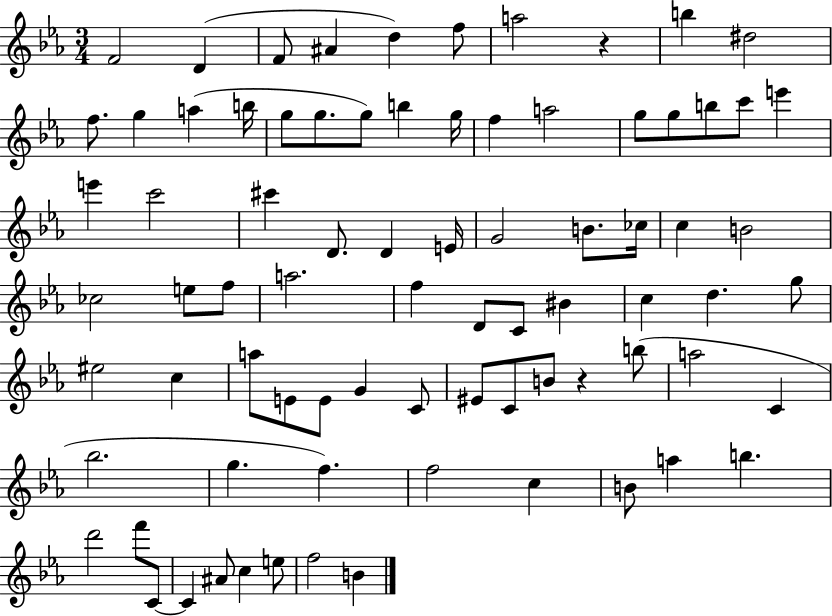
F4/h D4/q F4/e A#4/q D5/q F5/e A5/h R/q B5/q D#5/h F5/e. G5/q A5/q B5/s G5/e G5/e. G5/e B5/q G5/s F5/q A5/h G5/e G5/e B5/e C6/e E6/q E6/q C6/h C#6/q D4/e. D4/q E4/s G4/h B4/e. Cb5/s C5/q B4/h Cb5/h E5/e F5/e A5/h. F5/q D4/e C4/e B#4/q C5/q D5/q. G5/e E#5/h C5/q A5/e E4/e E4/e G4/q C4/e E#4/e C4/e B4/e R/q B5/e A5/h C4/q Bb5/h. G5/q. F5/q. F5/h C5/q B4/e A5/q B5/q. D6/h F6/e C4/e C4/q A#4/e C5/q E5/e F5/h B4/q